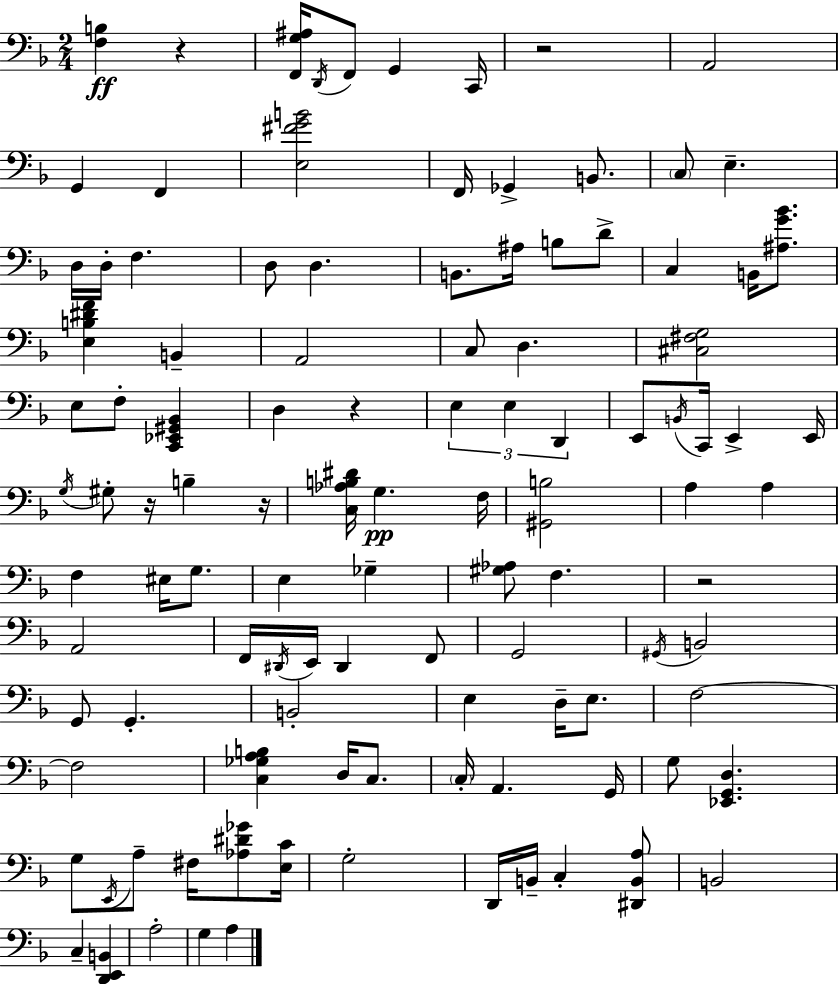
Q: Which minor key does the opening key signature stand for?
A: D minor